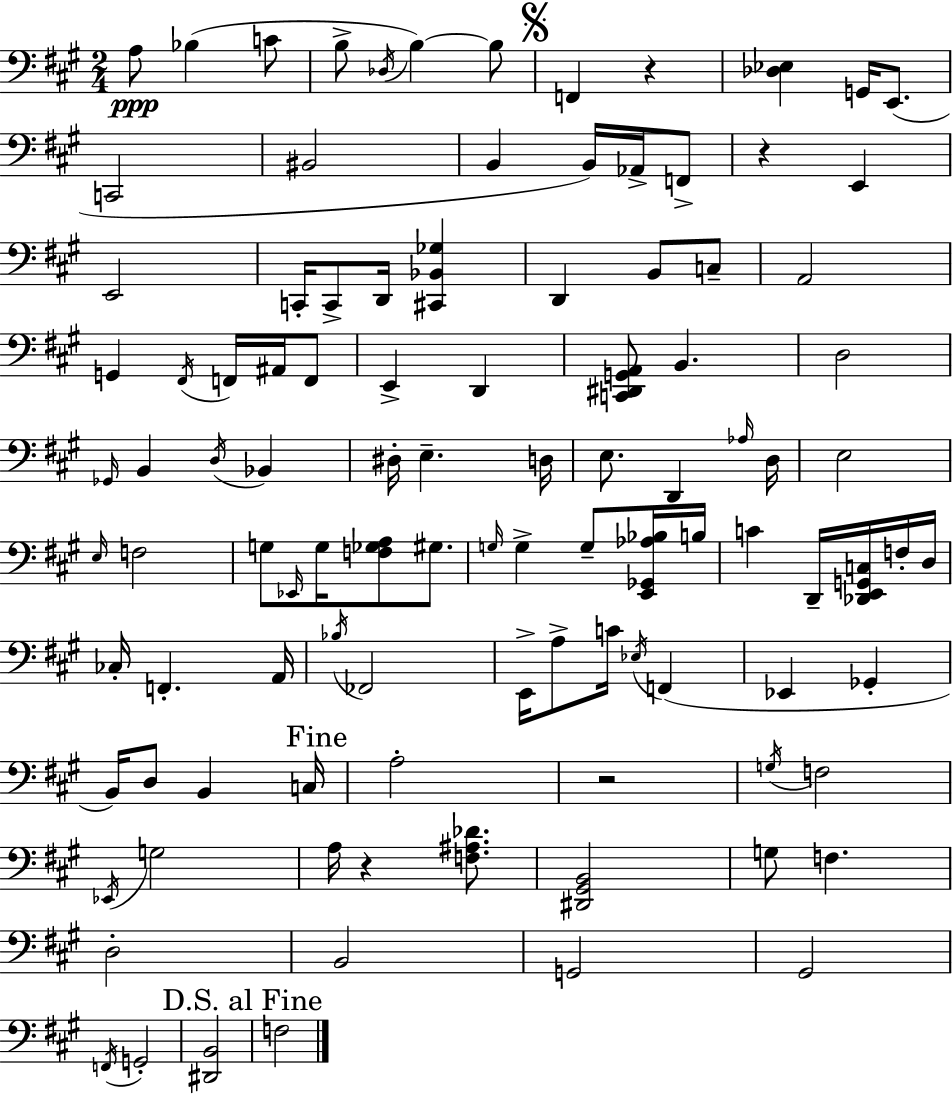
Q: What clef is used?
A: bass